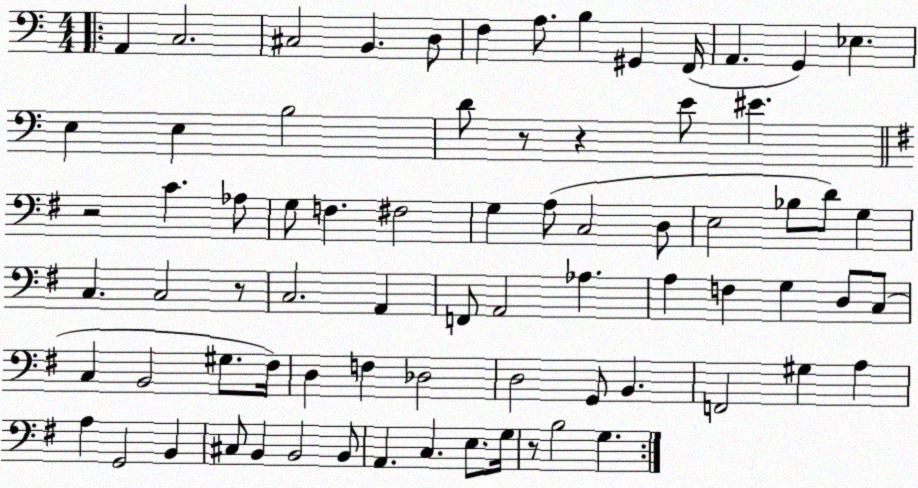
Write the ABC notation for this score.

X:1
T:
M:4/4
L:1/8
K:C clef=bass
|: A,,2 C,6 | ^C,4 B,,3 D, | F,2 A,3/2 B,2 ^G,,2 (F,,/2 | A,,3 G,,2) _E,3 |
E,2 E,2 B,4 | D z z2 E ^E3 ||
K:G clef=bass
z4 C3 _A, | G, =F,3 ^F,4 | G,2 (A, C,4 D, | E,4 _B, D) G,2 |
C,3 C,4 z | C,6 A,,2 | =F,, A,,4 _A,3 | A,2 =F,2 G,2 D, (C, |
C,2 B,,4 ^G,3/2 F,/2) | D,2 =F,2 _D,4 | D,4 G,, B,,3 | =F,,4 ^G,2 A,2 |
A,2 G,,4 B,,2 | ^C, B,,2 B,,4 B,, | A,,3 C,3 E,3/2 G,/2 | z B,4 G,3 :|